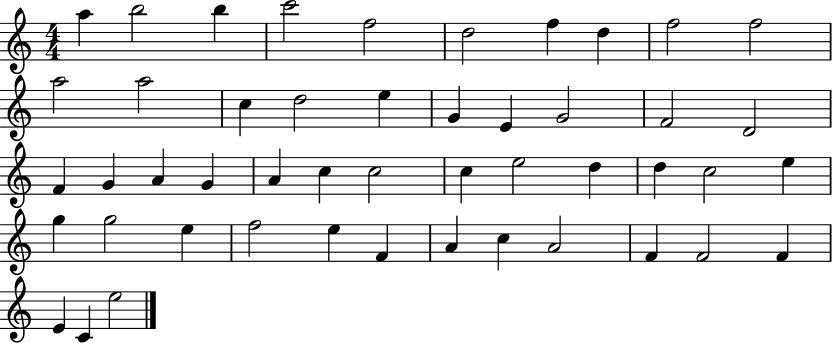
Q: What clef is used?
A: treble